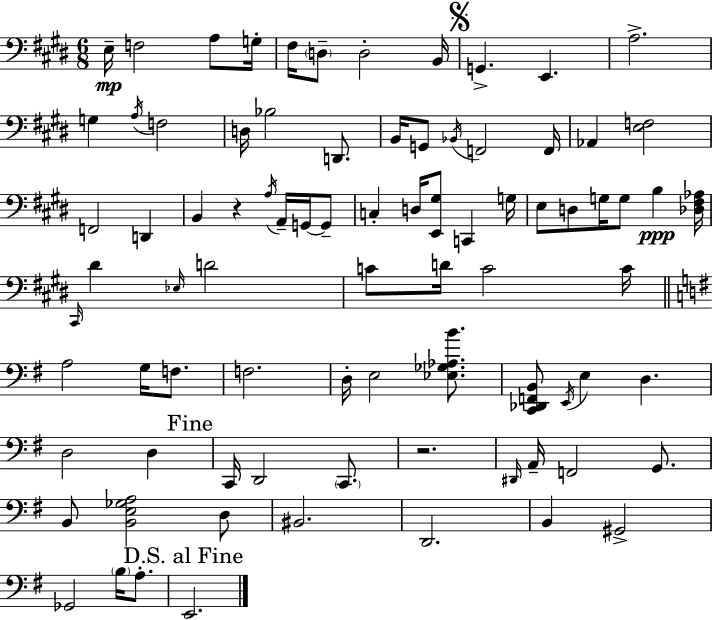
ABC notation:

X:1
T:
M:6/8
L:1/8
K:E clef=bass
!mp!!tenuto!E,/2 =F,4 A, .=G,/2 | F,/2 !tenuto!=D, .=D,4 B,,/2 !segno!| !accent!=G,,3 E,,3 | !accent!A,6 |
=G,2 {/A,/2} =F,4 | =D,/2 _B,4 =D,,3/2 | B,,/2 =G,, {/_B,,/2} =F,,4 =F,,/2 | _A,,2 [E,=F,]4 |
=F,,4 =D,,2 | B,,2 z2 {/A,/2} !tenuto!A,,/2 =G,,/2- !tenuto!=G,, | .=C,2 =D,/2 [E,,G,] =C,,2 =G,/2 | E, =D, =G,/2 =G, !ppp!B,2 [_D,F,_A,]/2 |
{C,,/2} D2 {_E,/2} =D4 | =C =D/2 =C4 =C/2 ||
K:Em clef=bass
A,4 G,/2 =F,3/2 | =F,6 | .D,/2 E,4 [_E,_G,_A,B]3/2 | [C,,_D,,=F,,B,,] {/E,,/2} E,2 =D,3 |
D,4 D,2 "^Fine"| C,,/2 D,,4 C,,3/2 | z6 | {^D,,/2} !tenuto!A,,/2 =F,,4 G,,3/2 |
B,, [B,,E,_G,A,]4 D, | ^B,,6 | D,,6 | B,,2 !accent!^G,,4 |
_G,,4 B,/2 .A,3/2 | E,,6 "^D.S. al Fine"|]